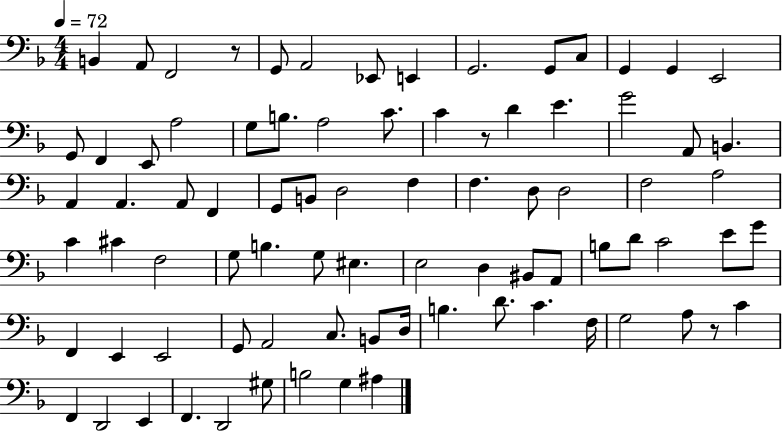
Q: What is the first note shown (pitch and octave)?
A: B2